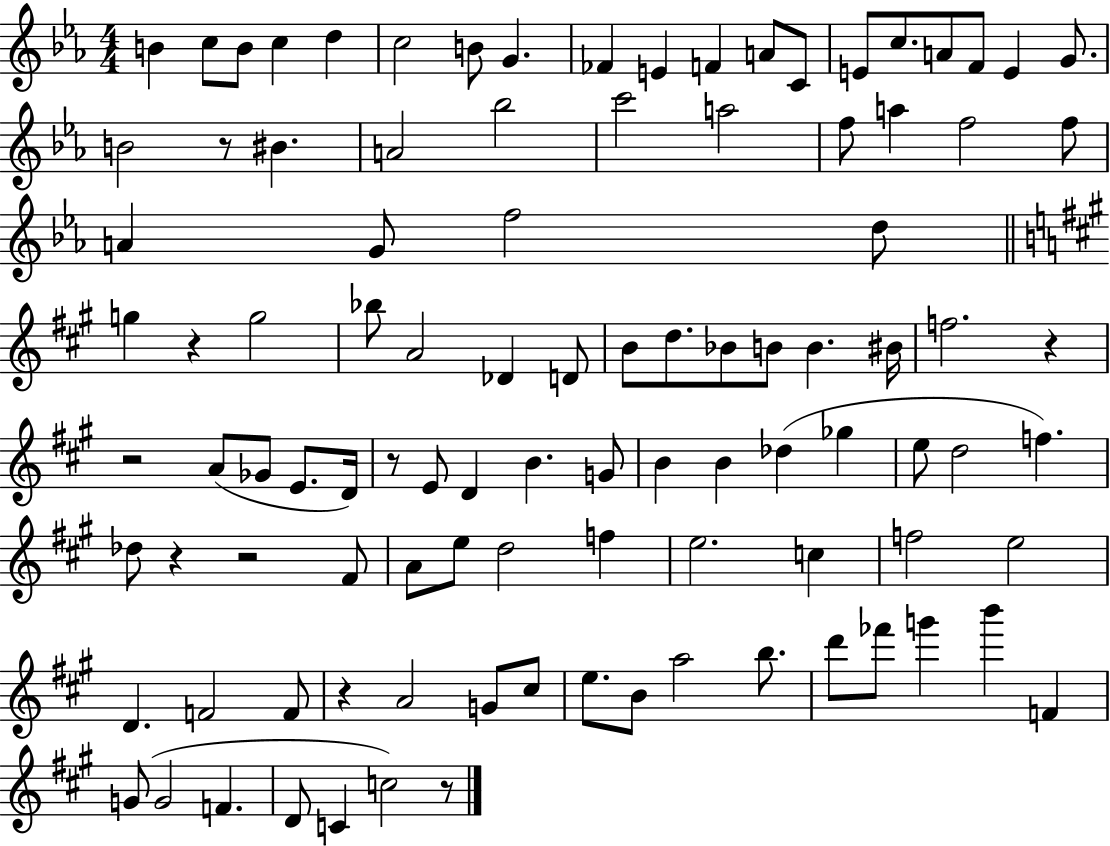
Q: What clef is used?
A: treble